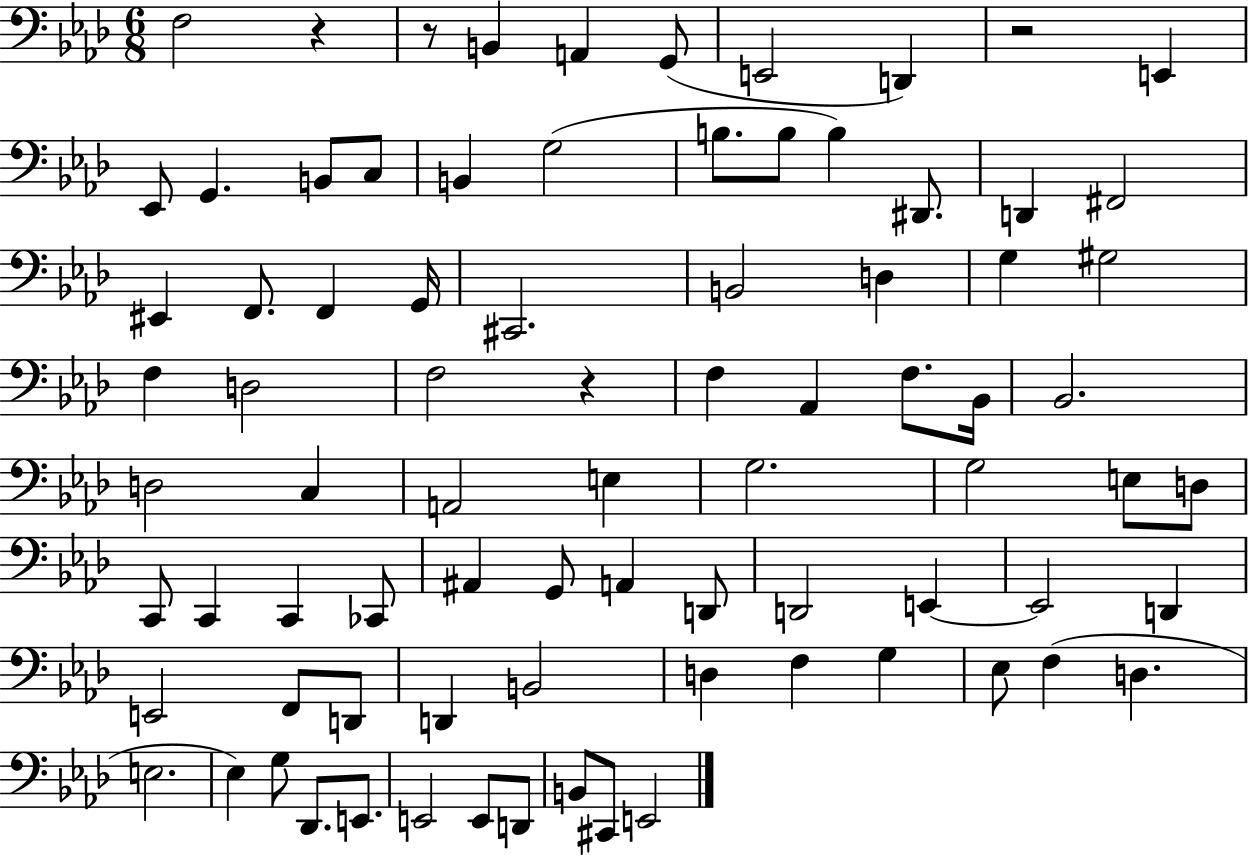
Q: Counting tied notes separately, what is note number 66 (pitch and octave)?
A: F3